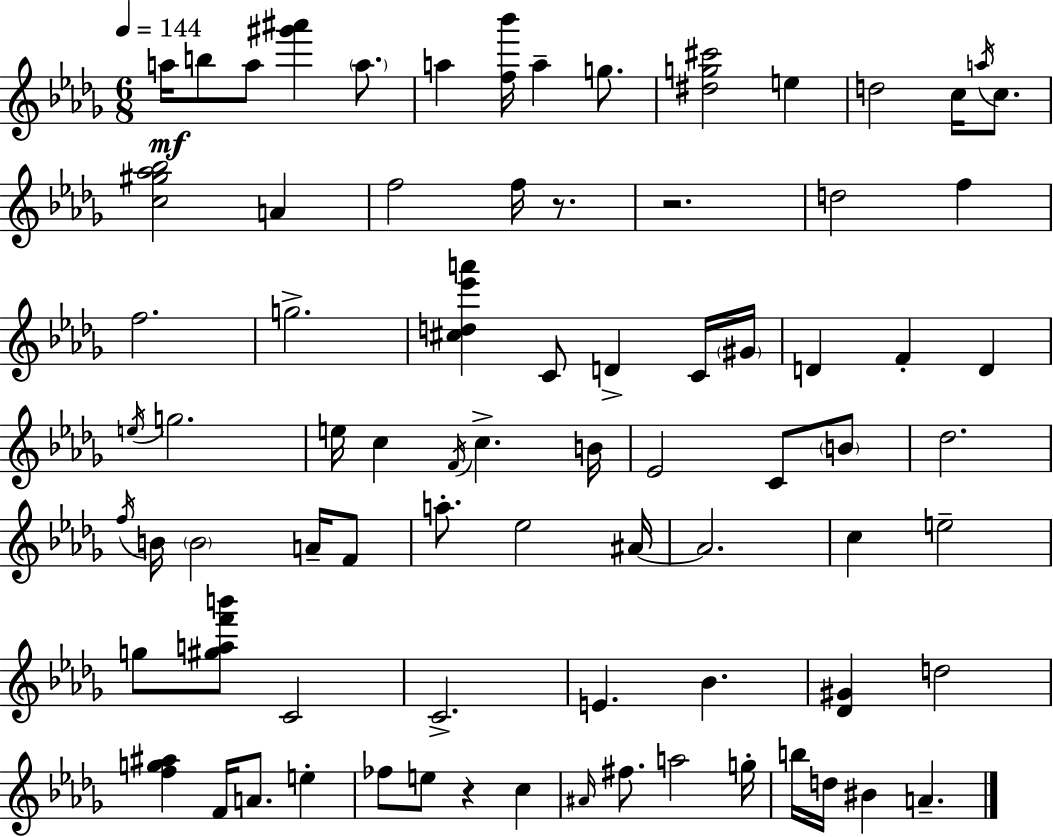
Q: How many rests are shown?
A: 3